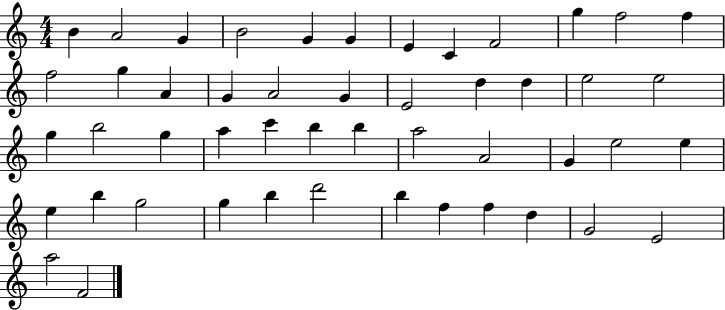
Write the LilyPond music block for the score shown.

{
  \clef treble
  \numericTimeSignature
  \time 4/4
  \key c \major
  b'4 a'2 g'4 | b'2 g'4 g'4 | e'4 c'4 f'2 | g''4 f''2 f''4 | \break f''2 g''4 a'4 | g'4 a'2 g'4 | e'2 d''4 d''4 | e''2 e''2 | \break g''4 b''2 g''4 | a''4 c'''4 b''4 b''4 | a''2 a'2 | g'4 e''2 e''4 | \break e''4 b''4 g''2 | g''4 b''4 d'''2 | b''4 f''4 f''4 d''4 | g'2 e'2 | \break a''2 f'2 | \bar "|."
}